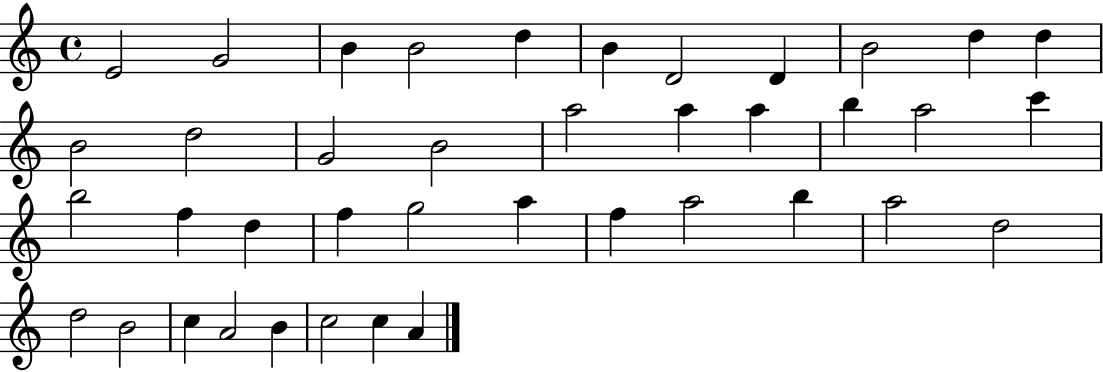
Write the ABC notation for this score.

X:1
T:
M:C
L:1/8
K:C
E4 G4 | B2 B4 d2 | B2 D4 D2 | B4 d2 d2 |
B4 d4 | G4 B4 | a4 a2 a2 | b2 a4 c'2 |
b4 f2 d2 | f2 g4 a2 | f2 a4 b2 | a4 d4 |
d4 B4 | c2 A4 B2 | c4 c2 A2 |]